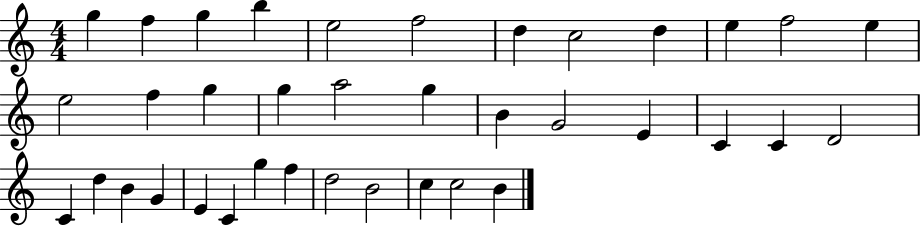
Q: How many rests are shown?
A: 0